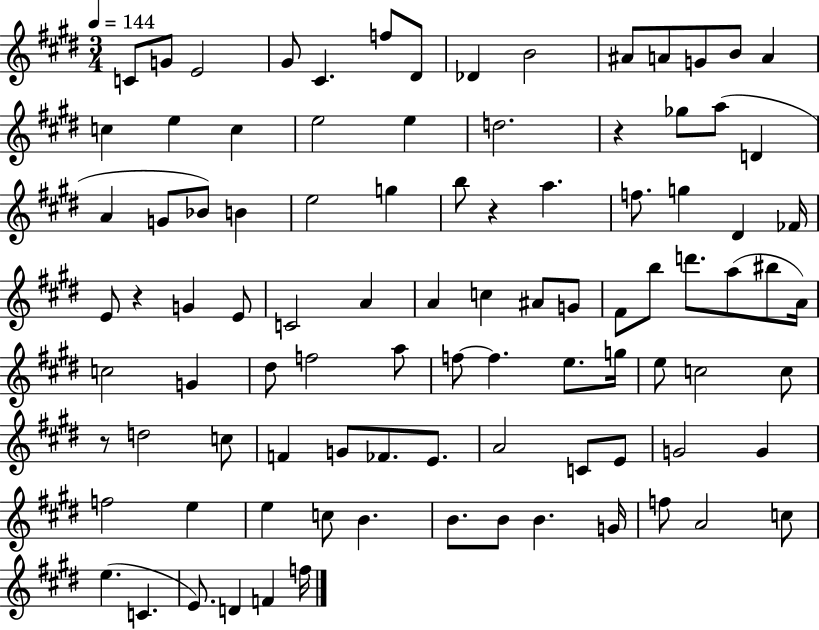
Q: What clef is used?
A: treble